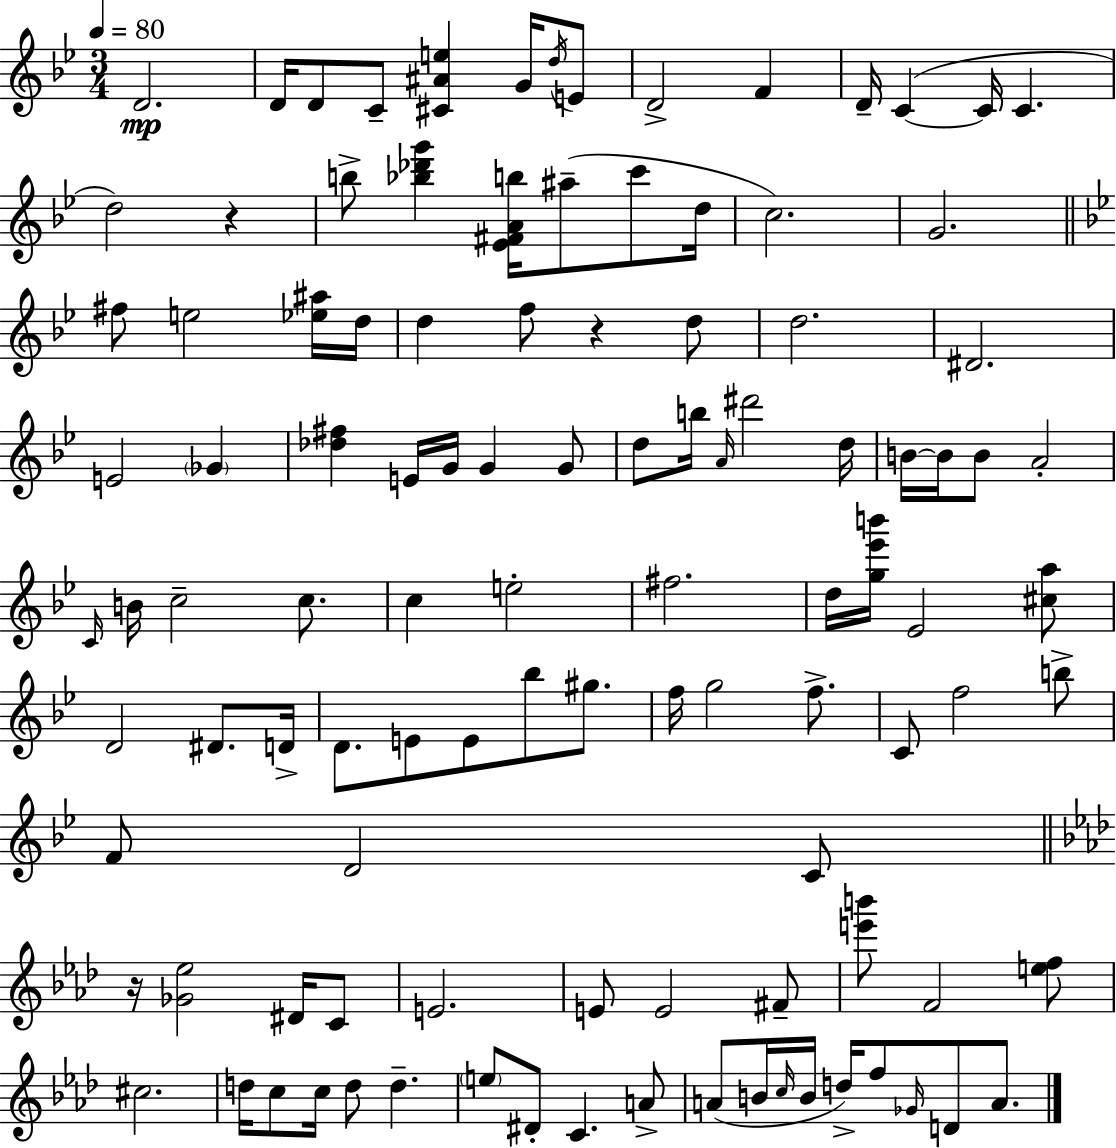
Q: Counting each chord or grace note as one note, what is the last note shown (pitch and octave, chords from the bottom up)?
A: A4